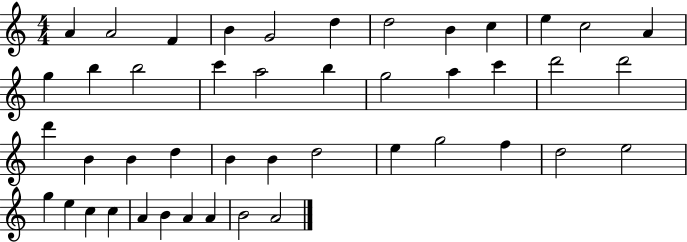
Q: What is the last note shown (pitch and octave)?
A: A4